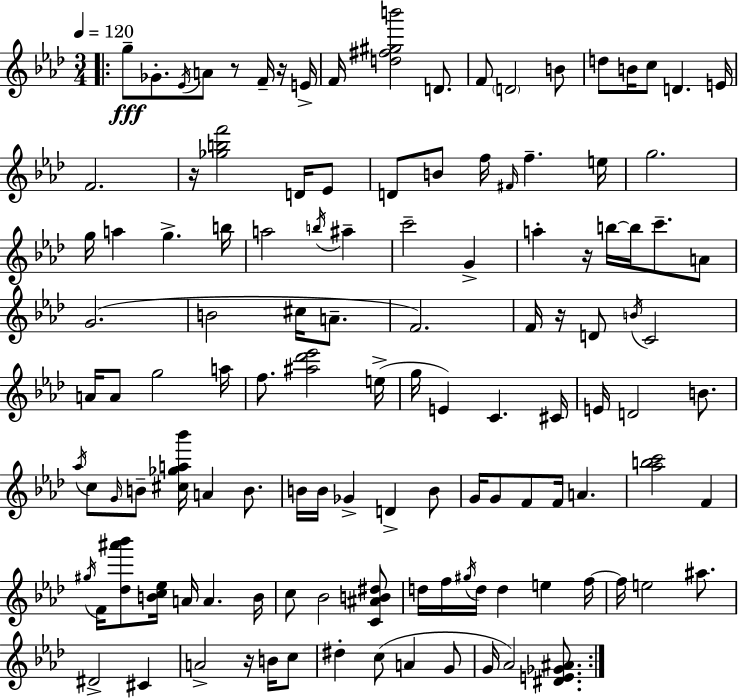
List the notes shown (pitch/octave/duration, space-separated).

G5/e Gb4/e. {Eb4/s} A4/e R/e F4/s R/s E4/s F4/s [D5,F#5,G#5,B6]/h D4/e. F4/e D4/h B4/e D5/e B4/s C5/e D4/q. E4/s F4/h. R/s [Gb5,B5,F6]/h D4/s Eb4/e D4/e B4/e F5/s {F#4/s} F5/q. E5/s G5/h. G5/s A5/q G5/q. B5/s A5/h {B5/s} A#5/q C6/h G4/q A5/q R/s B5/s B5/s C6/e. A4/e G4/h. B4/h C#5/s A4/e. F4/h. F4/s R/s D4/e {B4/s} C4/h A4/s A4/e G5/h A5/s F5/e. [A#5,Db6,Eb6]/h E5/s G5/s E4/q C4/q. C#4/s E4/s D4/h B4/e. {Ab5/s} C5/e {G4/s} B4/e [C#5,Gb5,A5,Bb6]/s A4/q B4/e. B4/s B4/s Gb4/q D4/q B4/e G4/s G4/e F4/e F4/s A4/q. [Ab5,B5,C6]/h F4/q {G#5/s} F4/s [Db5,A#6,Bb6]/e [B4,C5,Eb5]/s A4/s A4/q. B4/s C5/e Bb4/h [C4,A#4,B4,D#5]/e D5/s F5/s {G#5/s} D5/s D5/q E5/q F5/s F5/s E5/h A#5/e. D#4/h C#4/q A4/h R/s B4/s C5/e D#5/q C5/e A4/q G4/e G4/s Ab4/h [D#4,E4,Gb4,A#4]/e.